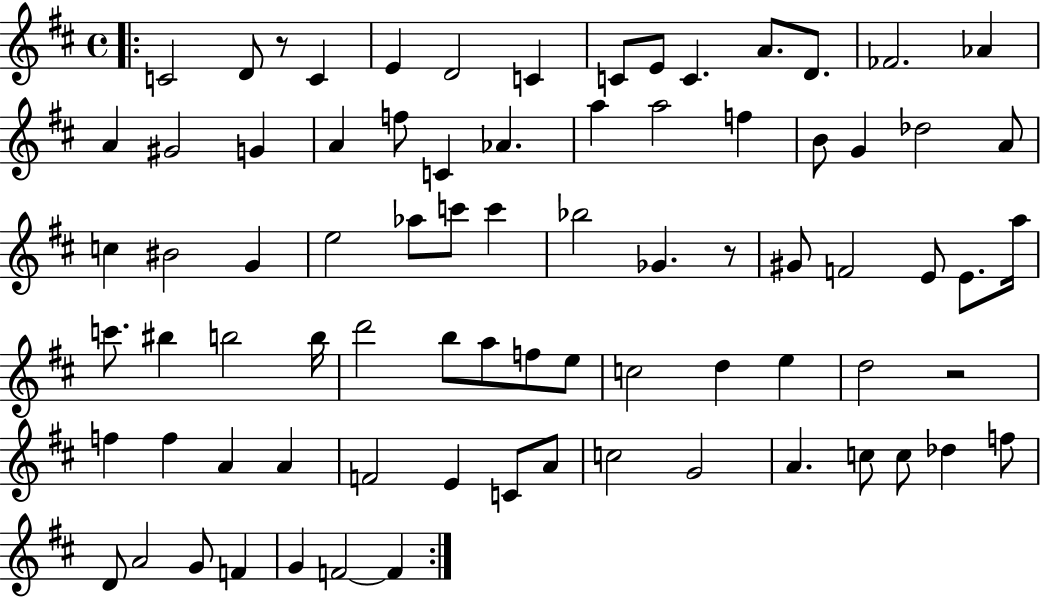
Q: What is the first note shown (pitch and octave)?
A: C4